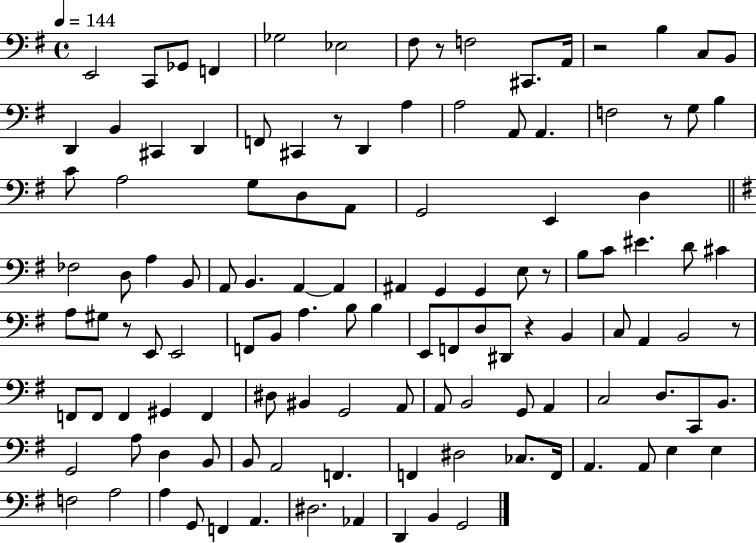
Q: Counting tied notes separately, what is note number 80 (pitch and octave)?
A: B2